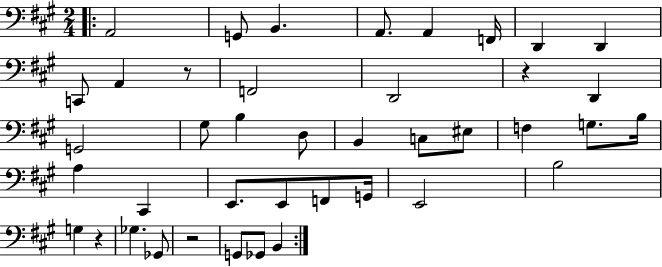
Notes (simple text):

A2/h G2/e B2/q. A2/e. A2/q F2/s D2/q D2/q C2/e A2/q R/e F2/h D2/h R/q D2/q G2/h G#3/e B3/q D3/e B2/q C3/e E#3/e F3/q G3/e. B3/s A3/q C#2/q E2/e. E2/e F2/e G2/s E2/h B3/h G3/q R/q Gb3/q. Gb2/e R/h G2/e Gb2/e B2/q